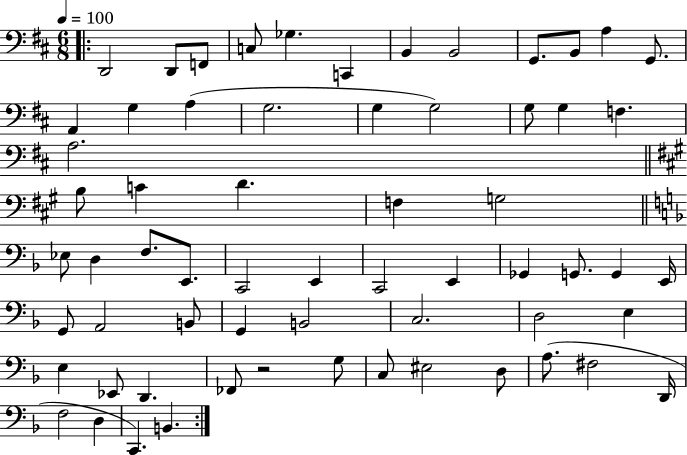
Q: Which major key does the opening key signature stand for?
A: D major